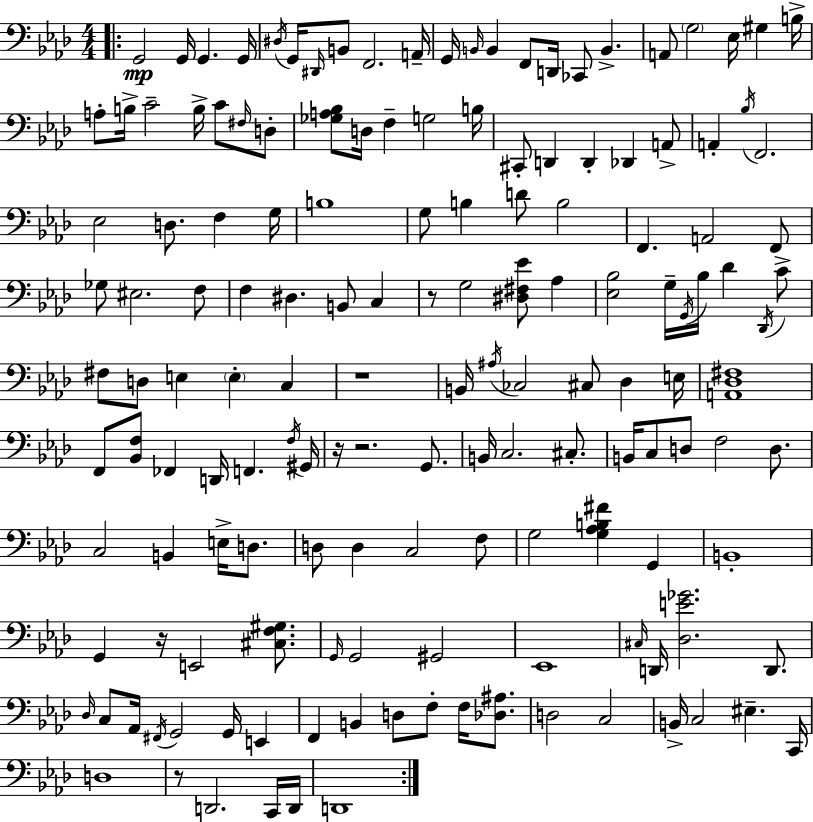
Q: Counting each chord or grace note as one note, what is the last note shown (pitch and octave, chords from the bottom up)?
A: D2